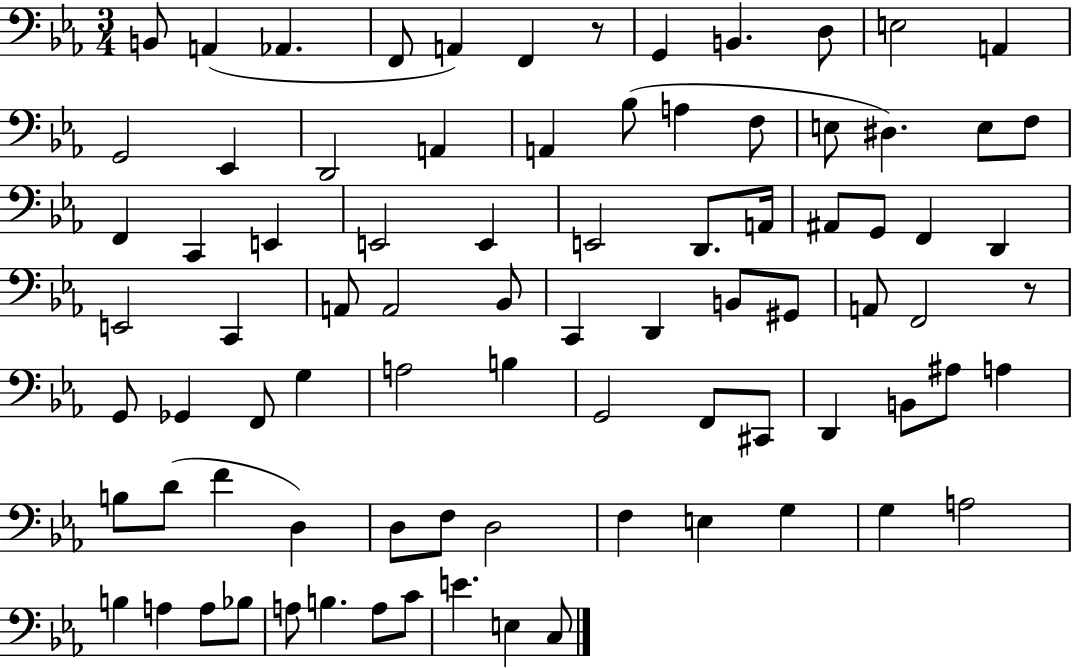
X:1
T:
M:3/4
L:1/8
K:Eb clef=bass
=B,, (=A,,2 _A,,3 | F,, =A,,2) F,,2 z | G,,2 =B,,3 D, | =E,4 =A,,2 |
G,,4 E,,2 | D,,4 =A,,2 | =A,,2 (B, =A,2 F, | =E, ^D,3) =E, F, |
F,,2 C,,2 =E,,2 | =E,,4 =E,,2 | =E,,4 D,,3/2 =A,,/2 | ^A,, G,, F,,2 D,,2 |
=E,,4 C,,2 | =A,, =A,,4 B,, | C,,2 D,,2 =B,, ^G,, | =A,, F,,4 z |
G,, _G,,2 F,, =G,2 | =A,4 =B,2 | G,,4 F,, ^C,, | D,,2 =B,, ^A, =A,2 |
=B, (D F2 D,2) | D, F, D,4 | F,2 =E,2 G,2 | G,2 =A,4 |
=B,2 =A,2 =A, _B, | =A, =B,3 =A, C | =E3 =E,2 C, |]